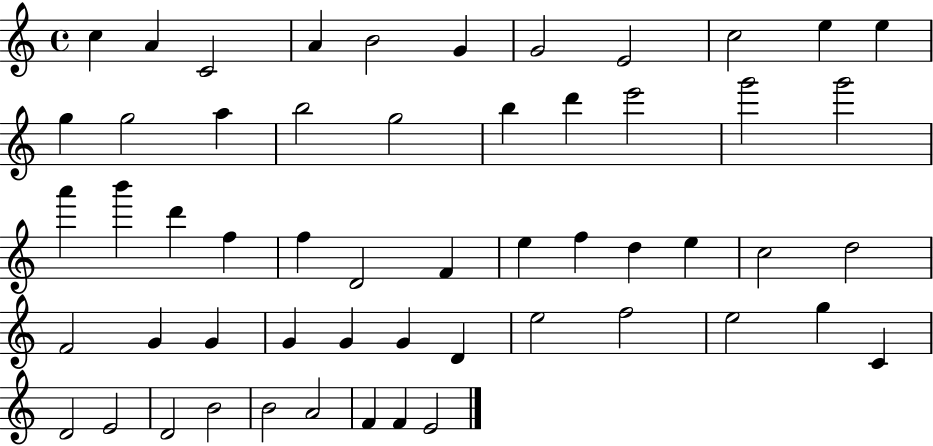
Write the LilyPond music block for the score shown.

{
  \clef treble
  \time 4/4
  \defaultTimeSignature
  \key c \major
  c''4 a'4 c'2 | a'4 b'2 g'4 | g'2 e'2 | c''2 e''4 e''4 | \break g''4 g''2 a''4 | b''2 g''2 | b''4 d'''4 e'''2 | g'''2 g'''2 | \break a'''4 b'''4 d'''4 f''4 | f''4 d'2 f'4 | e''4 f''4 d''4 e''4 | c''2 d''2 | \break f'2 g'4 g'4 | g'4 g'4 g'4 d'4 | e''2 f''2 | e''2 g''4 c'4 | \break d'2 e'2 | d'2 b'2 | b'2 a'2 | f'4 f'4 e'2 | \break \bar "|."
}